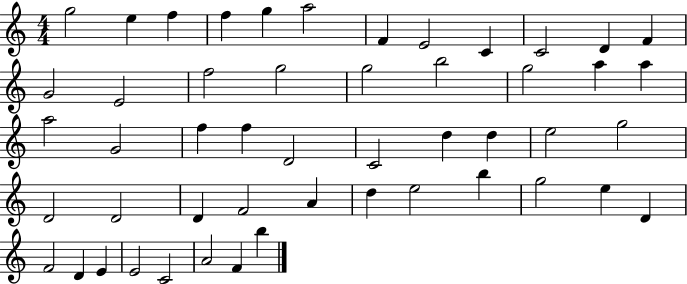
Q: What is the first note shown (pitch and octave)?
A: G5